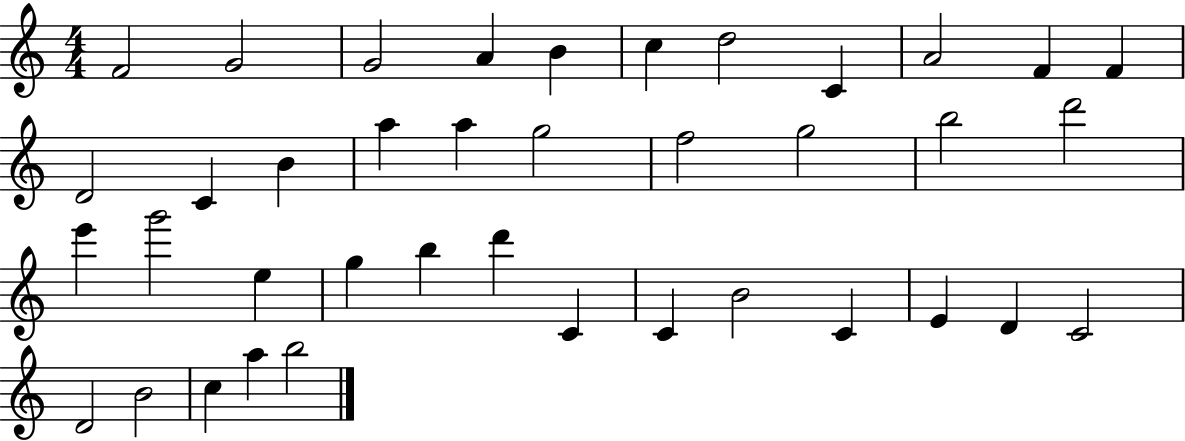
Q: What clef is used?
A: treble